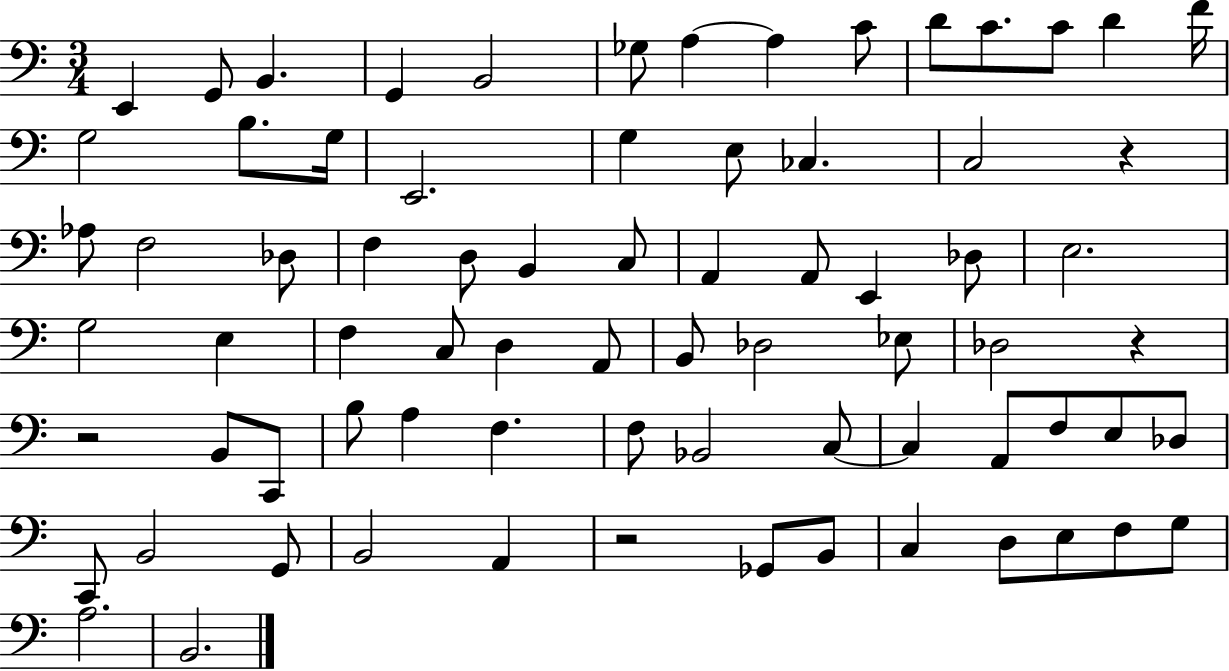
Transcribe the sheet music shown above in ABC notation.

X:1
T:
M:3/4
L:1/8
K:C clef=bass
E,,2 G,, B,,3 | G,,2 B,,4 | _G, A,2- A,2 C | D C3/2 C D2 F/2 |
G,4 B,3/2 G,/2 | E,,6 | G,2 E, _C,3 | C,4 z2 |
_A, F,4 _D, | F,2 D, B,,2 C, | A,,2 A,, E,,2 _D, | E,6 |
G,4 E,2 | F,2 C, D,2 A,, | B,, _D,4 _E, | _D,4 z2 |
z4 B,, C,, | B, A,2 F,3 | F, _B,,4 C,- | C,2 A,, F, E, _D, |
C,, B,,4 G,, | B,,4 A,,2 | z4 _G,, B,, | C,2 D, E, F, G, |
A,6 | B,,6 |]